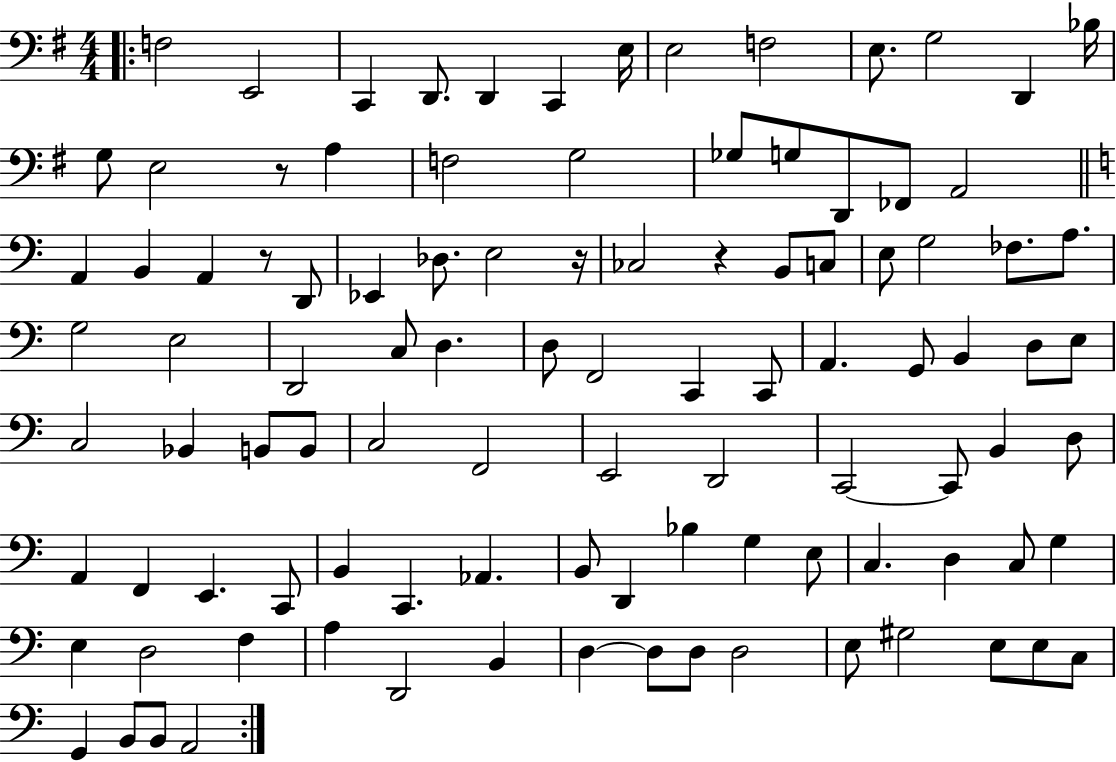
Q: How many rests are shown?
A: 4